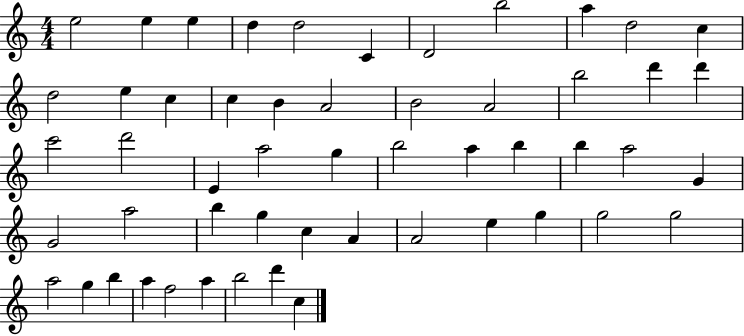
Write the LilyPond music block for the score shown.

{
  \clef treble
  \numericTimeSignature
  \time 4/4
  \key c \major
  e''2 e''4 e''4 | d''4 d''2 c'4 | d'2 b''2 | a''4 d''2 c''4 | \break d''2 e''4 c''4 | c''4 b'4 a'2 | b'2 a'2 | b''2 d'''4 d'''4 | \break c'''2 d'''2 | e'4 a''2 g''4 | b''2 a''4 b''4 | b''4 a''2 g'4 | \break g'2 a''2 | b''4 g''4 c''4 a'4 | a'2 e''4 g''4 | g''2 g''2 | \break a''2 g''4 b''4 | a''4 f''2 a''4 | b''2 d'''4 c''4 | \bar "|."
}